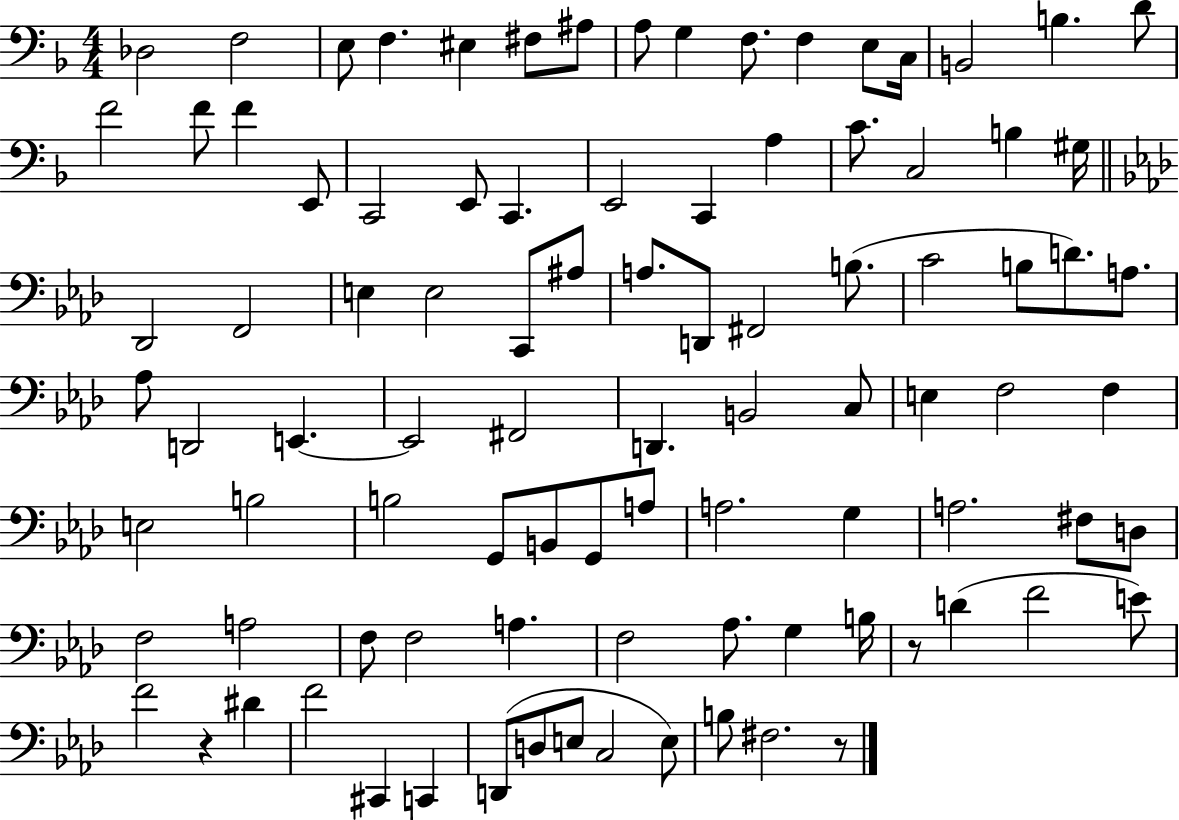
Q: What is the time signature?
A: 4/4